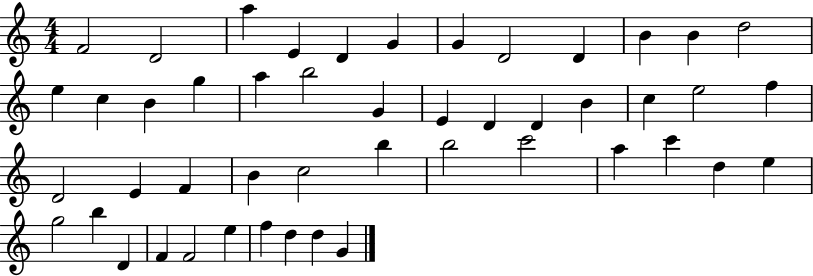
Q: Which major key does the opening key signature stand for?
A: C major